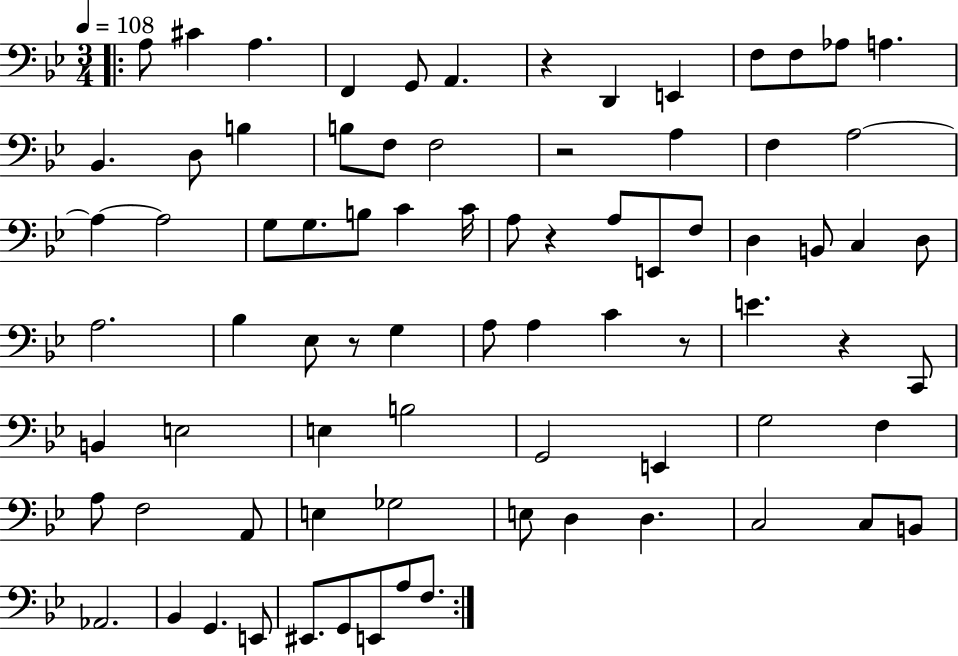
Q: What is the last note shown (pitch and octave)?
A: F3